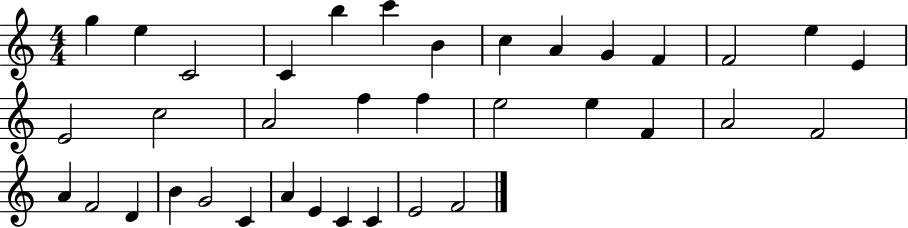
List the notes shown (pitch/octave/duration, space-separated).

G5/q E5/q C4/h C4/q B5/q C6/q B4/q C5/q A4/q G4/q F4/q F4/h E5/q E4/q E4/h C5/h A4/h F5/q F5/q E5/h E5/q F4/q A4/h F4/h A4/q F4/h D4/q B4/q G4/h C4/q A4/q E4/q C4/q C4/q E4/h F4/h